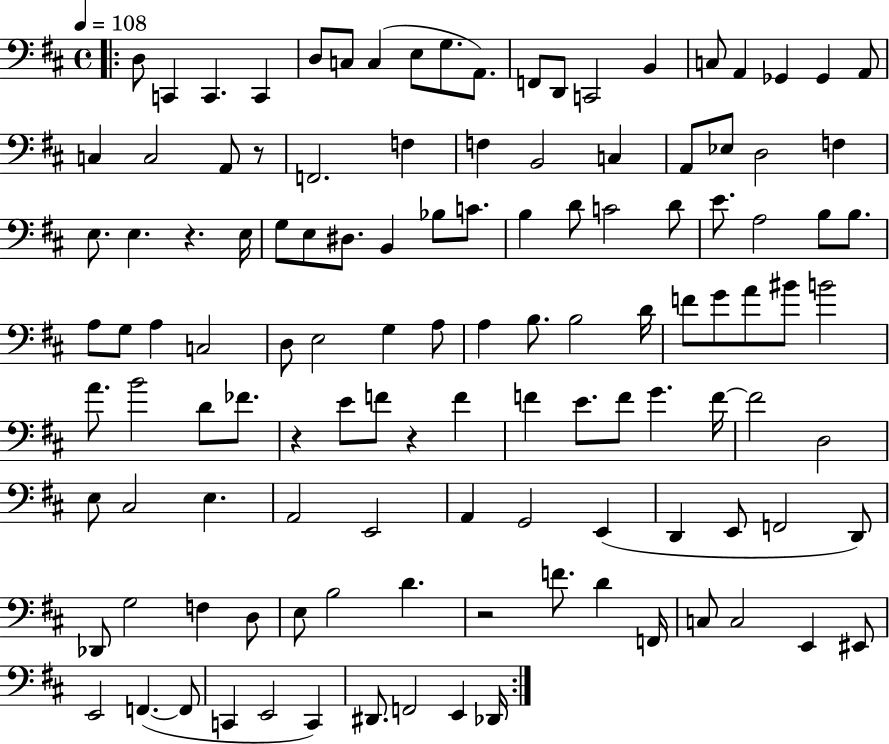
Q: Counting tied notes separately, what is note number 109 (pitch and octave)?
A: C2